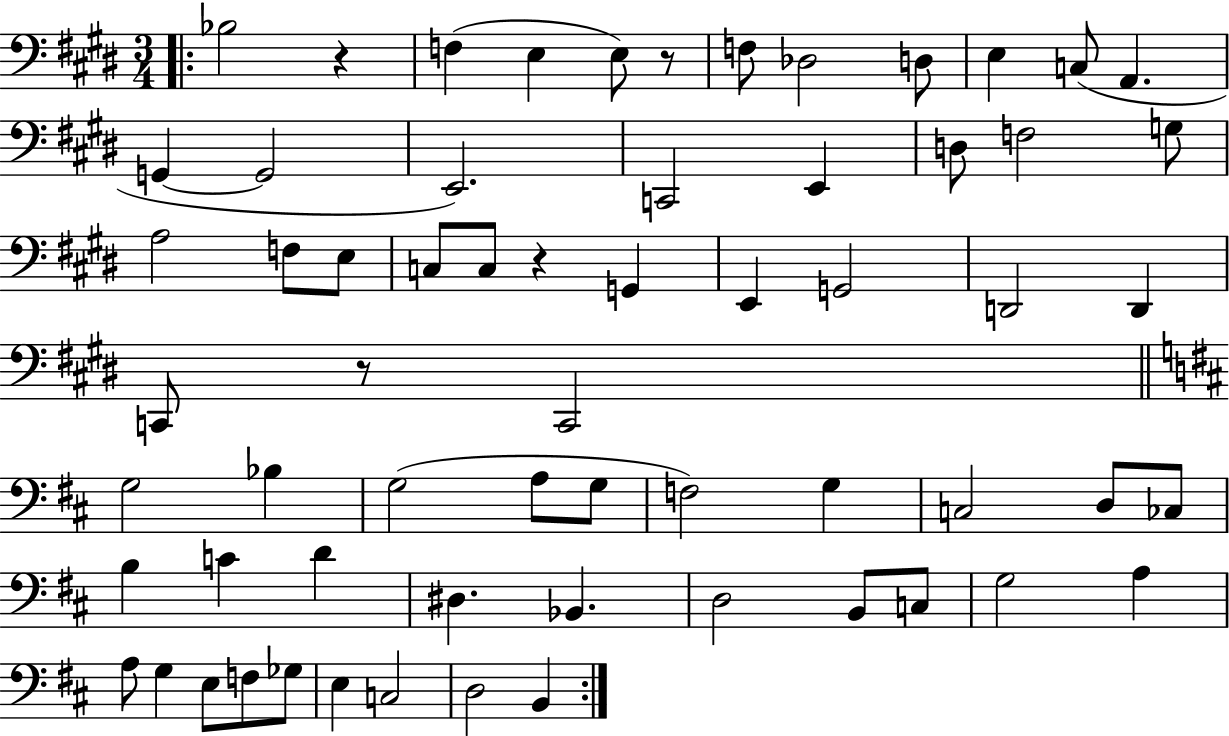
{
  \clef bass
  \numericTimeSignature
  \time 3/4
  \key e \major
  \repeat volta 2 { \bar ".|:" bes2 r4 | f4( e4 e8) r8 | f8 des2 d8 | e4 c8( a,4. | \break g,4~ g,2 | e,2.) | c,2 e,4 | d8 f2 g8 | \break a2 f8 e8 | c8 c8 r4 g,4 | e,4 g,2 | d,2 d,4 | \break c,8 r8 c,2 | \bar "||" \break \key b \minor g2 bes4 | g2( a8 g8 | f2) g4 | c2 d8 ces8 | \break b4 c'4 d'4 | dis4. bes,4. | d2 b,8 c8 | g2 a4 | \break a8 g4 e8 f8 ges8 | e4 c2 | d2 b,4 | }
}